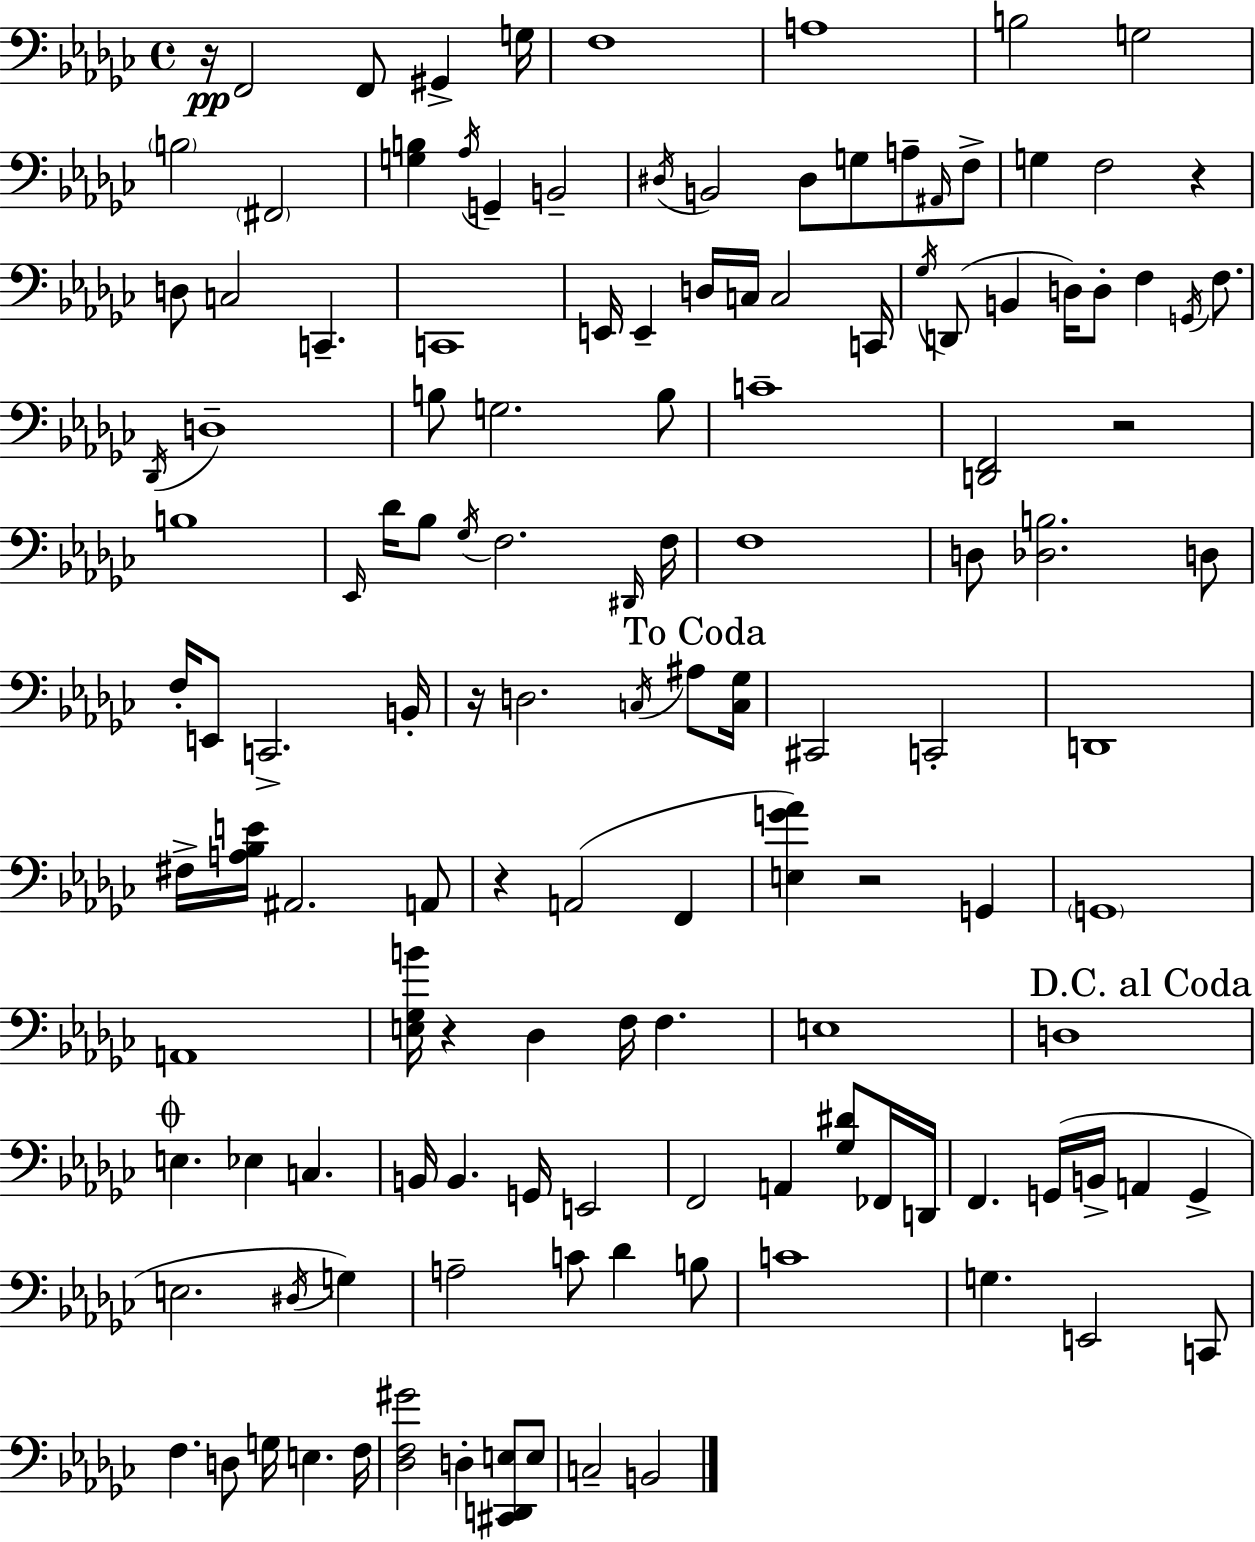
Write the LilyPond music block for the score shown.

{
  \clef bass
  \time 4/4
  \defaultTimeSignature
  \key ees \minor
  r16\pp f,2 f,8 gis,4-> g16 | f1 | a1 | b2 g2 | \break \parenthesize b2 \parenthesize fis,2 | <g b>4 \acciaccatura { aes16 } g,4-- b,2-- | \acciaccatura { dis16 } b,2 dis8 g8 a8-- \grace { ais,16 } f8-> | g4 f2 r4 | \break d8 c2 c,4.-- | c,1 | e,16 e,4-- d16 c16 c2 c,16 | \acciaccatura { ges16 }( d,8 b,4 d16) d8-. f4 \acciaccatura { g,16 } f8. | \break \acciaccatura { des,16 } d1-- | b8 g2. b8 | c'1-- | <d, f,>2 r2 | \break b1 | \grace { ees,16 } des'16 bes8 \acciaccatura { ges16 } f2. \grace { dis,16 } f16 | f1 | d8 <des b>2. d8 | \break f16-. e,8 c,2.-> b,16-. | r16 d2. \acciaccatura { c16 } ais8 <c ges>16 | \once \override Score.RehearsalMark.break-visibility = #begin-of-line-invisible \once \override Score.RehearsalMark.self-alignment-X = #RIGHT \mark "To Coda" cis,2 c,2-. | d,1 | \break fis16-> <a bes e'>16 ais,2. a,8 | r4 a,2( f,4 | <e g' aes'>4) r2 g,4 | \parenthesize g,1 | \break a,1 | <e ges b'>16 r4 des4 f16 f4. | e1 | d1 | \break \once \override Score.RehearsalMark.break-visibility = #begin-of-line-invisible \once \override Score.RehearsalMark.self-alignment-X = #RIGHT \mark "D.C. al Coda" <>^\markup { \musicglyph "scripts.coda" } e4. ees4 c4. | b,16 b,4. g,16 e,2 | f,2 a,4 <ges dis'>8 fes,16 d,16 | f,4. g,16( b,16-> a,4 g,4-> | \break e2. \acciaccatura { dis16 }) g4 | a2-- c'8 des'4 b8 | c'1 | g4. e,2 c,8 | \break f4. d8 g16 e4. f16 | <des f gis'>2 d4-. <cis, d, e>8 e8 | c2-- b,2 | \bar "|."
}